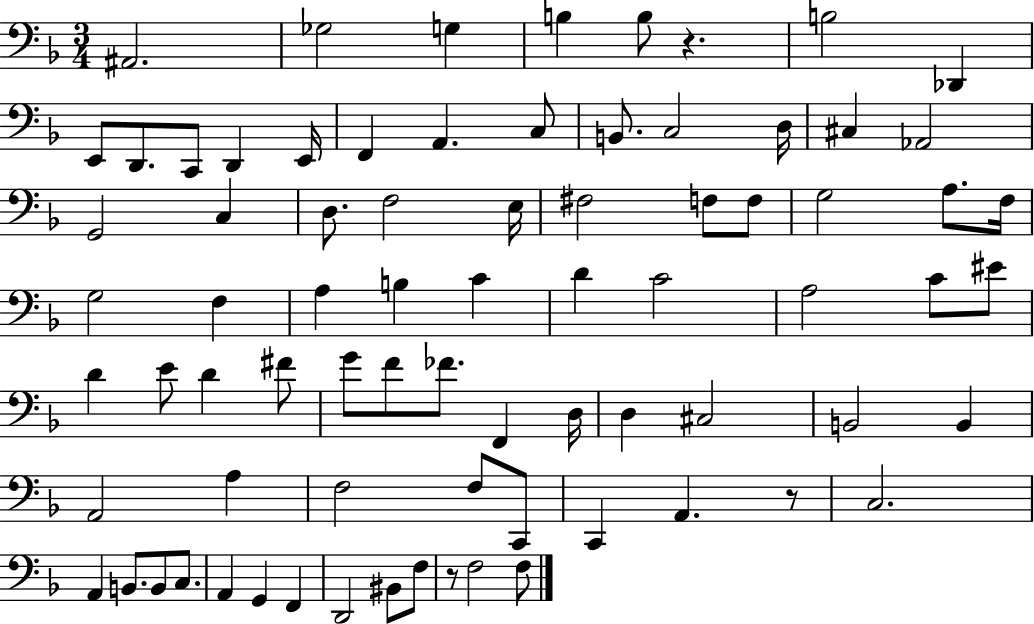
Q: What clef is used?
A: bass